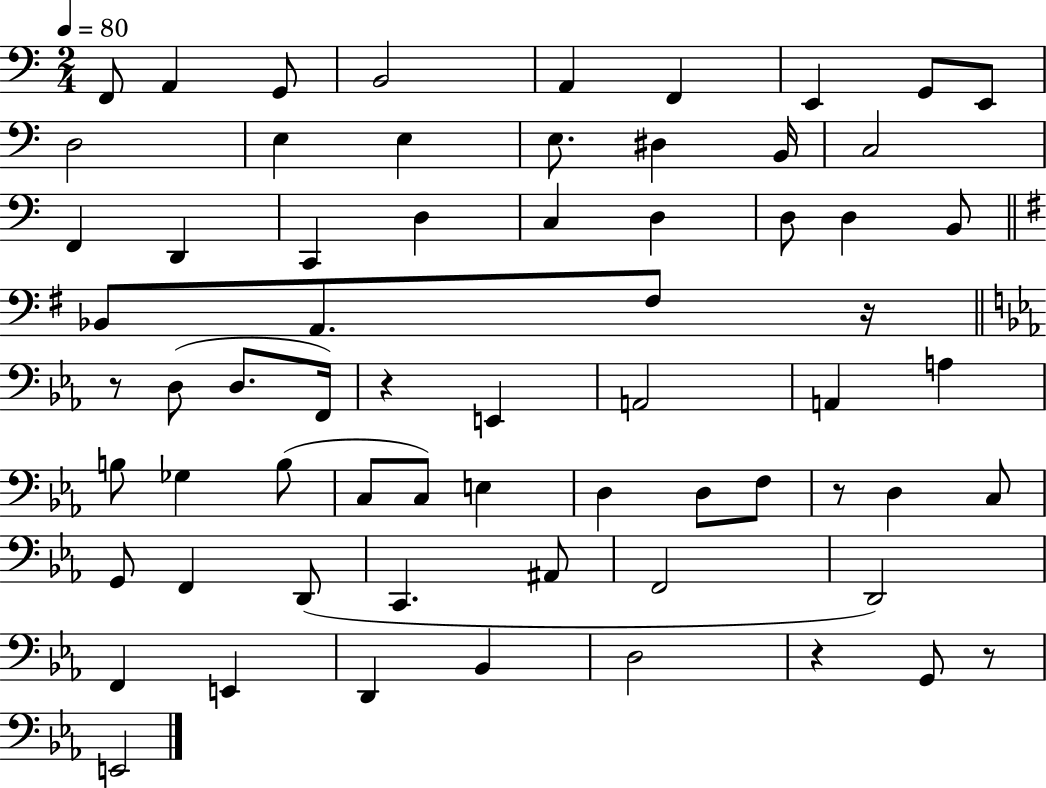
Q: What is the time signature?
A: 2/4